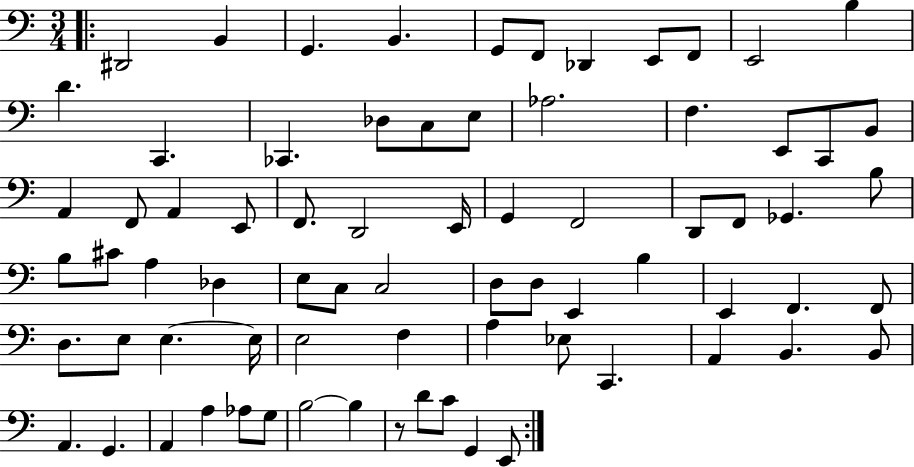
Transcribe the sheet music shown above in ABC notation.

X:1
T:
M:3/4
L:1/8
K:C clef=bass
|: ^D,,4 B,,2 | G,,3 B,,3 | G,, F,, _D,,2 E,, F,, | E,,4 B,2 |
D3 C,,3 | _C,,3 _D, =C, E, | _A,6 | F,3 E,, C,, B,, |
A,,2 F,, A,,2 E,, | F,,3/2 D,,4 E,,/2 | G,,2 F,,4 | D,, F,, _G,,3 B, |
B, ^C A,2 _D,2 | E, C, C,4 | D, D, E,,2 B,2 | E,,2 F,,3 F,, |
D,3/2 E, E,3- E,/2 | E,4 F,2 | A,2 _E, C,,3 | A,,2 B,,3 B,, |
A,,3 G,,3 | A,,2 A,2 _A, G, | B,4- B,2 | z D C G,,2 E,, :|